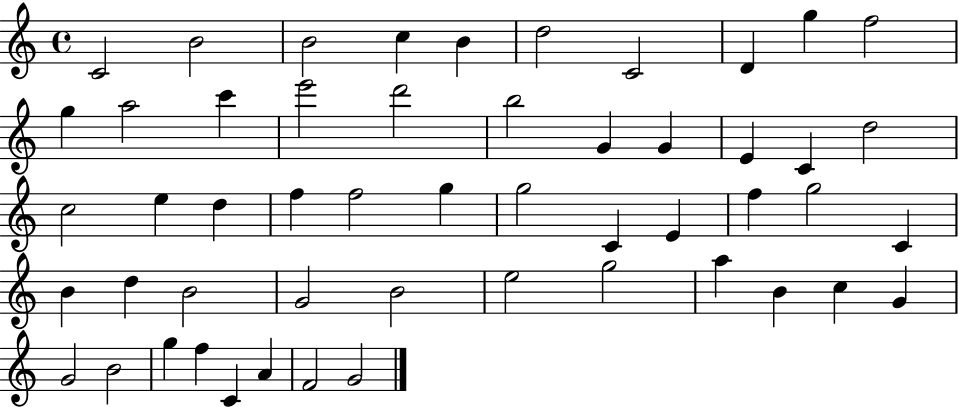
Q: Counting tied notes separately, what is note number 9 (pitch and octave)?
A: G5